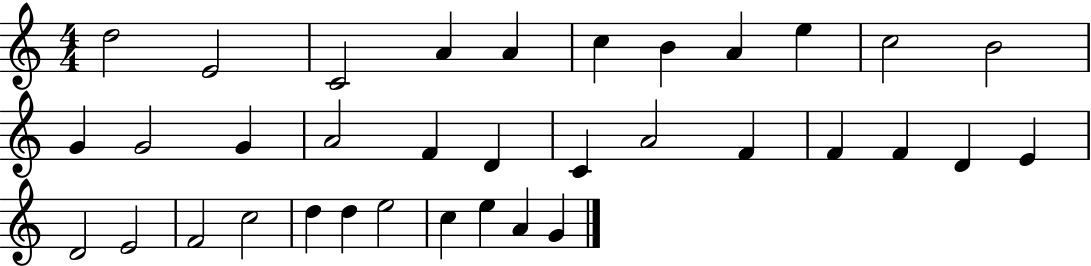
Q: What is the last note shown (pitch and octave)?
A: G4